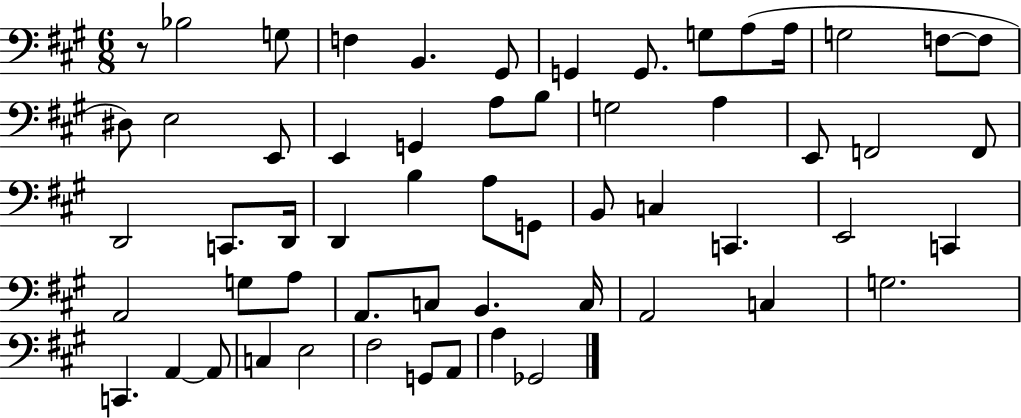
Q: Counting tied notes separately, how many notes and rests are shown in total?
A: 58